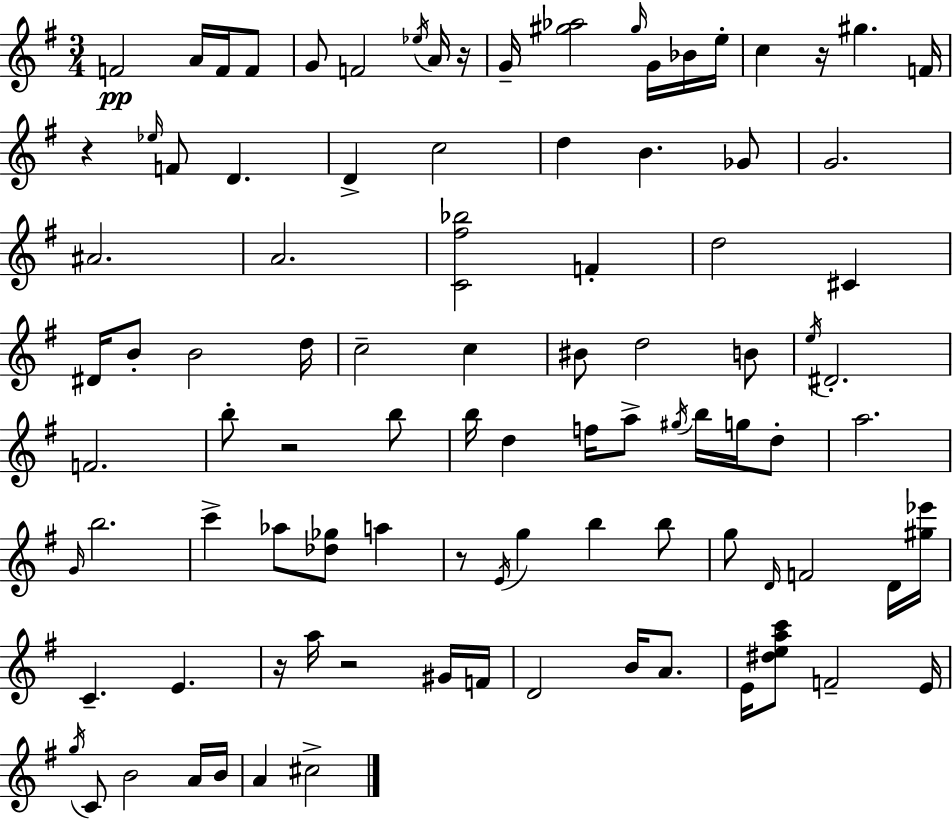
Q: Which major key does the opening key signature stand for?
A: G major